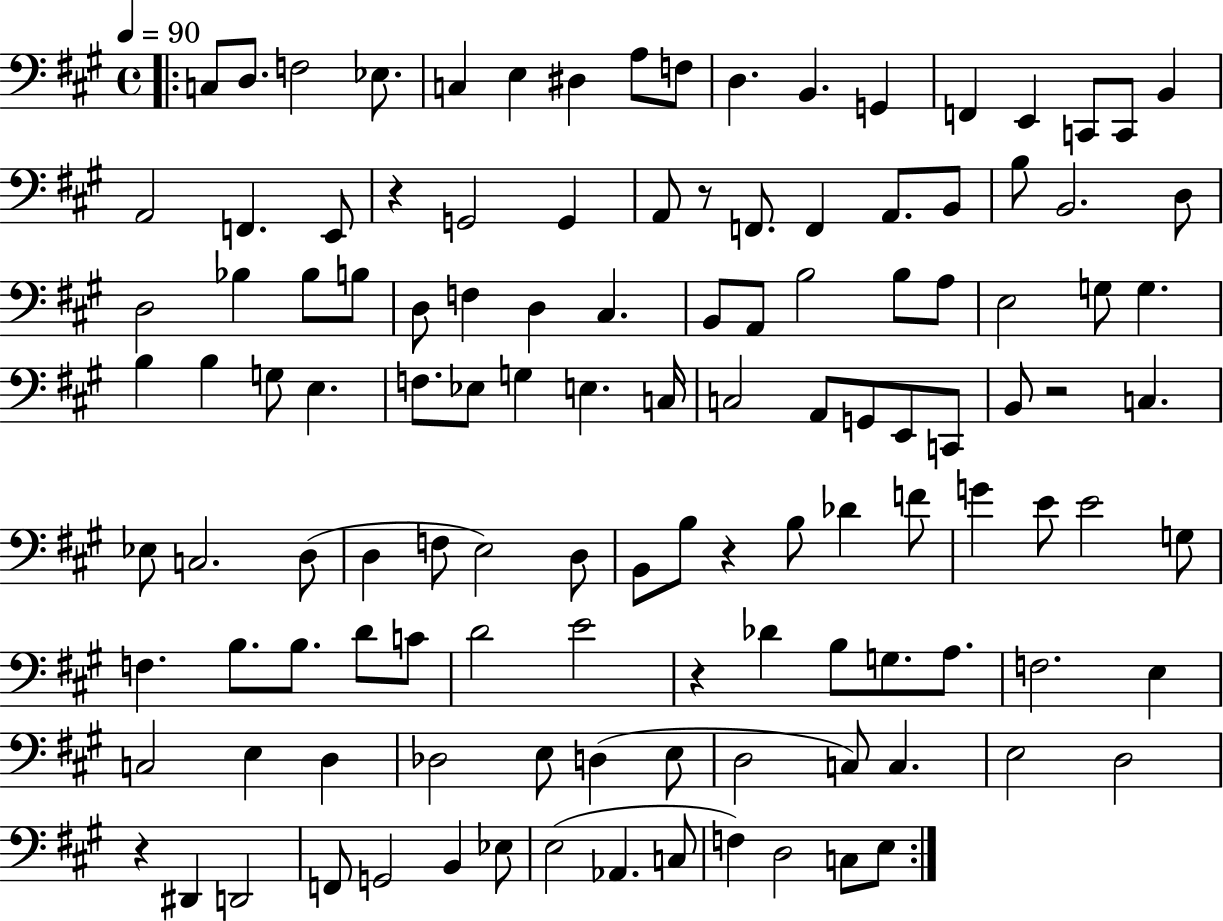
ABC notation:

X:1
T:
M:C
L:1/8
Q:1/4=90
K:A clef=bass
|: =C, D,3/2 =F,4 _E,3/2 | =C,2 E,2 ^D,2 A, =F, | D,3 B,,3 =G,,2 | =F,,2 E,,2 =C,, =C,, B,,2 |
A,,4 =F,,3 E,, | z2 =G,,4 =G,,2 | A,, z =F,,3/2 =F,,2 A,,3/2 B,, | B, B,,6 D, |
D,4 _B,2 _B, =B, | D, =F,2 D,2 C,3 | B,, A,, B,4 B, A, | E,4 =G, =G,3 |
B,2 B,2 =G, E,3 | =F,3/2 _E, =G,2 =E,3 =C,/2 | =C,4 A,, =G,, E,, =C,, | B,, z4 =C,3 |
_E, =C,6 (D, | D,2 =F, E,4) D, | B,, B, z2 B, _D2 =F | =G2 E E4 =G, |
=F,3 B,3/2 B,3/2 D =C | D4 E4 | z2 _D2 B, =G,3/2 A,3/2 | =F,6 E,2 |
=C,4 E,2 D,2 | _D,4 E, (=D,2 E, | D,4 =C,) =C,3 | E,4 D,4 |
z2 ^D,,2 =D,,4 | =F,, =G,,4 B,,2 _E, | (E,4 _A,,3 =C, | =F,2) D,4 =C, E, :|